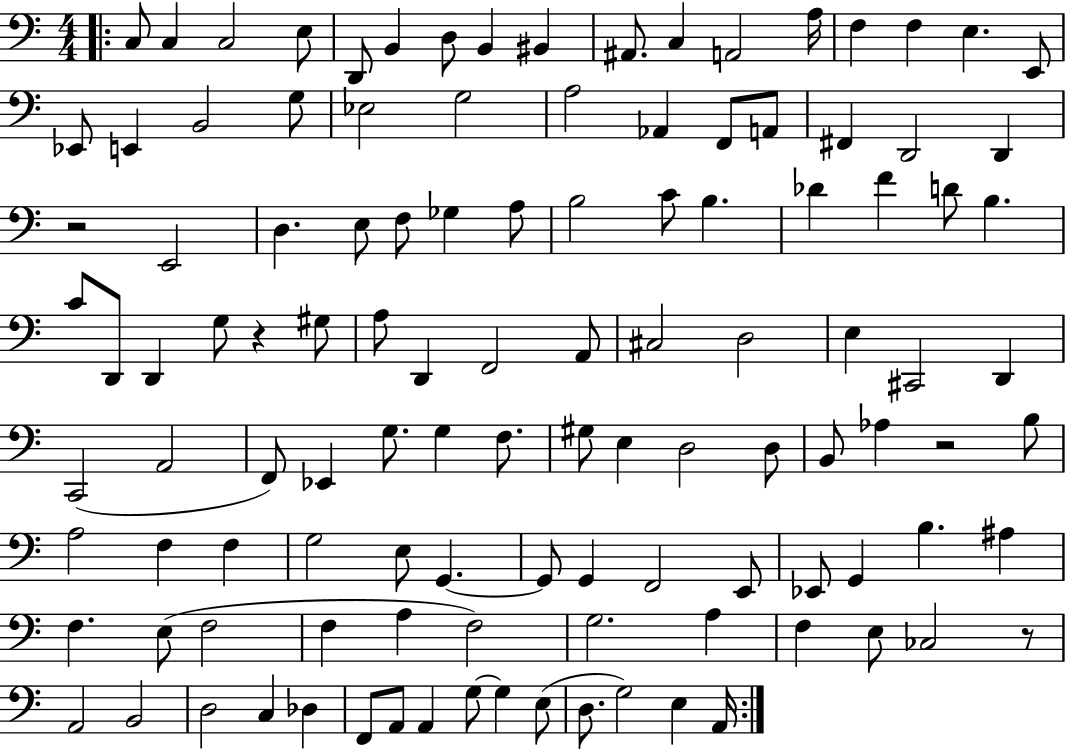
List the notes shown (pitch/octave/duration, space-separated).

C3/e C3/q C3/h E3/e D2/e B2/q D3/e B2/q B#2/q A#2/e. C3/q A2/h A3/s F3/q F3/q E3/q. E2/e Eb2/e E2/q B2/h G3/e Eb3/h G3/h A3/h Ab2/q F2/e A2/e F#2/q D2/h D2/q R/h E2/h D3/q. E3/e F3/e Gb3/q A3/e B3/h C4/e B3/q. Db4/q F4/q D4/e B3/q. C4/e D2/e D2/q G3/e R/q G#3/e A3/e D2/q F2/h A2/e C#3/h D3/h E3/q C#2/h D2/q C2/h A2/h F2/e Eb2/q G3/e. G3/q F3/e. G#3/e E3/q D3/h D3/e B2/e Ab3/q R/h B3/e A3/h F3/q F3/q G3/h E3/e G2/q. G2/e G2/q F2/h E2/e Eb2/e G2/q B3/q. A#3/q F3/q. E3/e F3/h F3/q A3/q F3/h G3/h. A3/q F3/q E3/e Cb3/h R/e A2/h B2/h D3/h C3/q Db3/q F2/e A2/e A2/q G3/e G3/q E3/e D3/e. G3/h E3/q A2/s